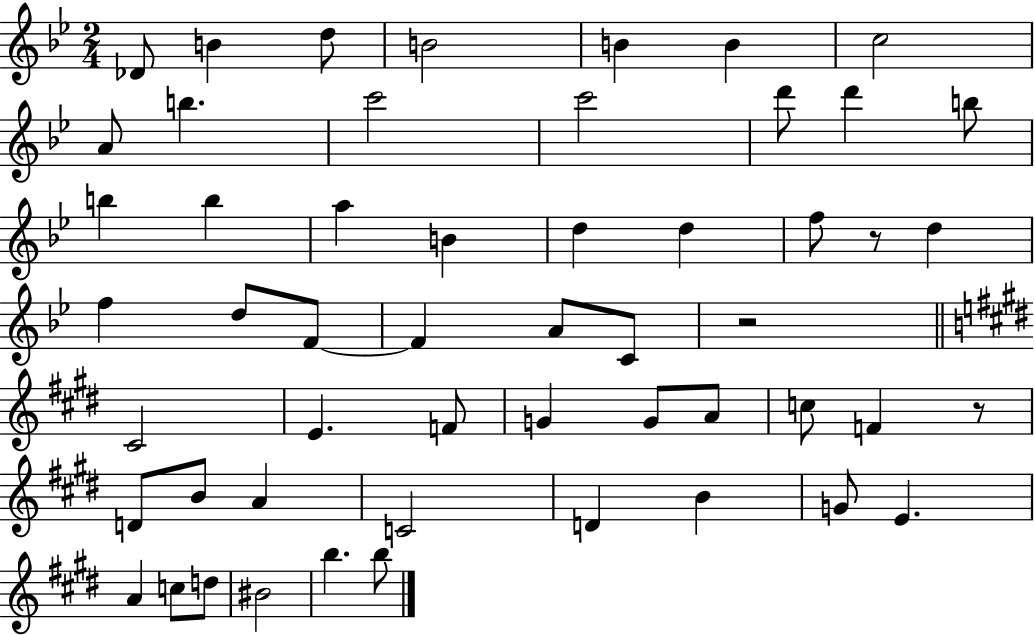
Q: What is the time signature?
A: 2/4